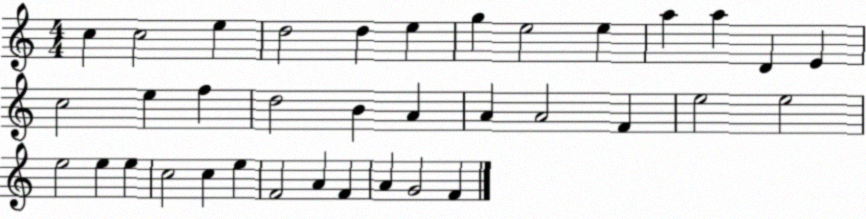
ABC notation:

X:1
T:
M:4/4
L:1/8
K:C
c2 c4 e2 | d4 d2 e2 | g2 e4 e2 | a2 a2 D2 E2 |
c4 e2 f2 | d4 B2 A2 | A2 A4 F2 | e4 e4 |
e4 e2 e2 | c4 c2 e2 | F4 A2 F2 | A2 G4 F2 |]